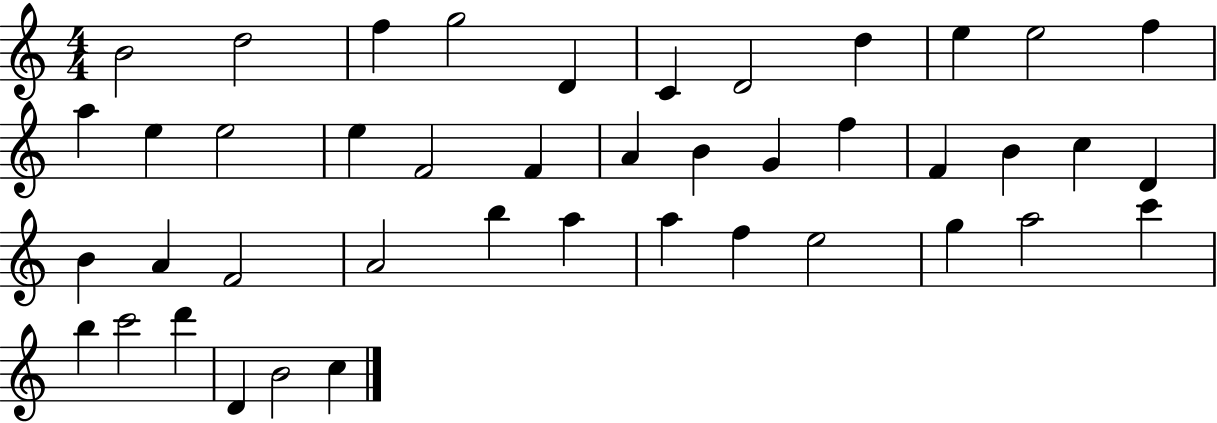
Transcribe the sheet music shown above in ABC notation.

X:1
T:
M:4/4
L:1/8
K:C
B4 d4 | f2 g4 D2 | C2 D4 d2 | e2 e4 f2 |
a2 e2 e4 | e2 F4 F2 | A2 B2 G2 f2 | F2 B2 c2 D2 |
B2 A2 F4 | A4 b2 a2 | a2 f2 e4 | g2 a4 c'2 |
b2 c'4 d'2 | D2 B4 c2 |]